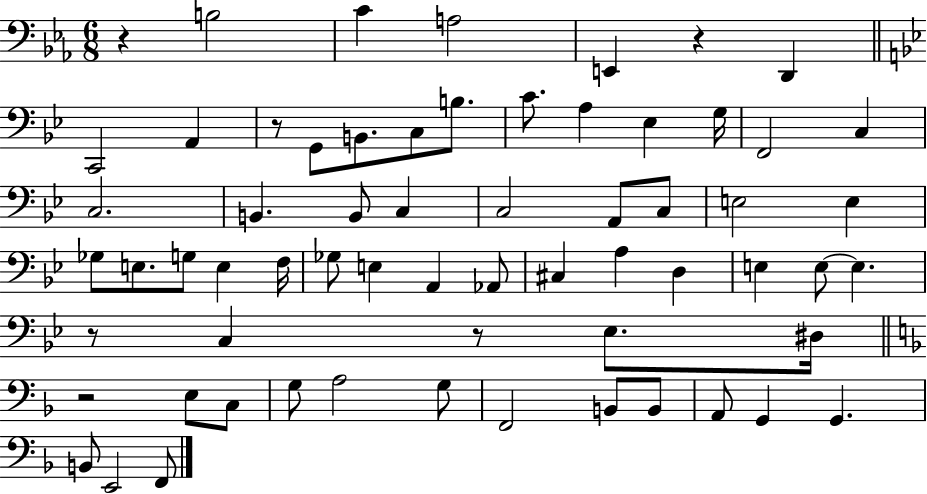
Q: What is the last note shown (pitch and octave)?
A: F2